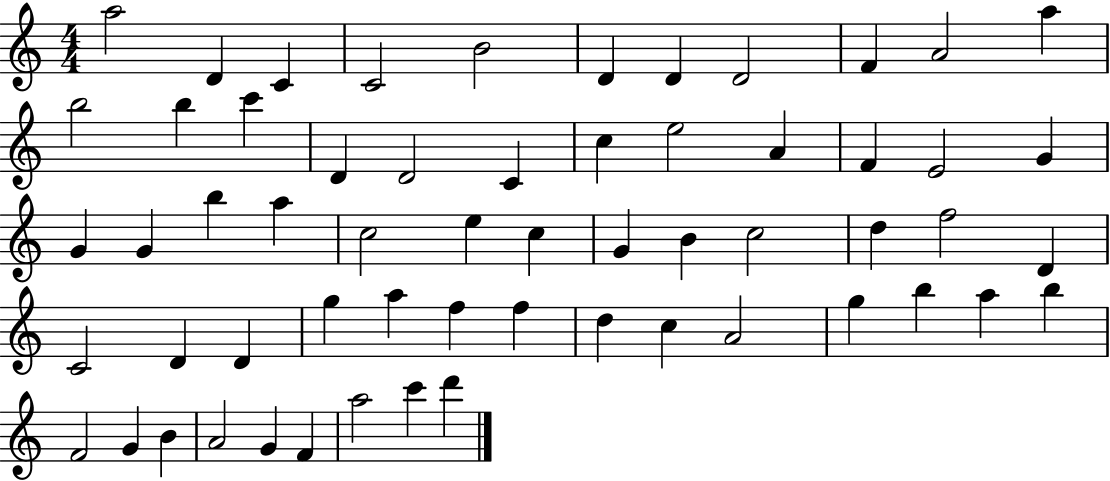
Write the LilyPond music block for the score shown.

{
  \clef treble
  \numericTimeSignature
  \time 4/4
  \key c \major
  a''2 d'4 c'4 | c'2 b'2 | d'4 d'4 d'2 | f'4 a'2 a''4 | \break b''2 b''4 c'''4 | d'4 d'2 c'4 | c''4 e''2 a'4 | f'4 e'2 g'4 | \break g'4 g'4 b''4 a''4 | c''2 e''4 c''4 | g'4 b'4 c''2 | d''4 f''2 d'4 | \break c'2 d'4 d'4 | g''4 a''4 f''4 f''4 | d''4 c''4 a'2 | g''4 b''4 a''4 b''4 | \break f'2 g'4 b'4 | a'2 g'4 f'4 | a''2 c'''4 d'''4 | \bar "|."
}